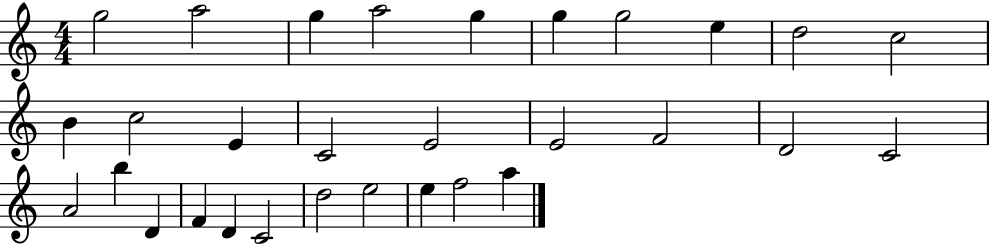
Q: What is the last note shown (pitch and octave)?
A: A5